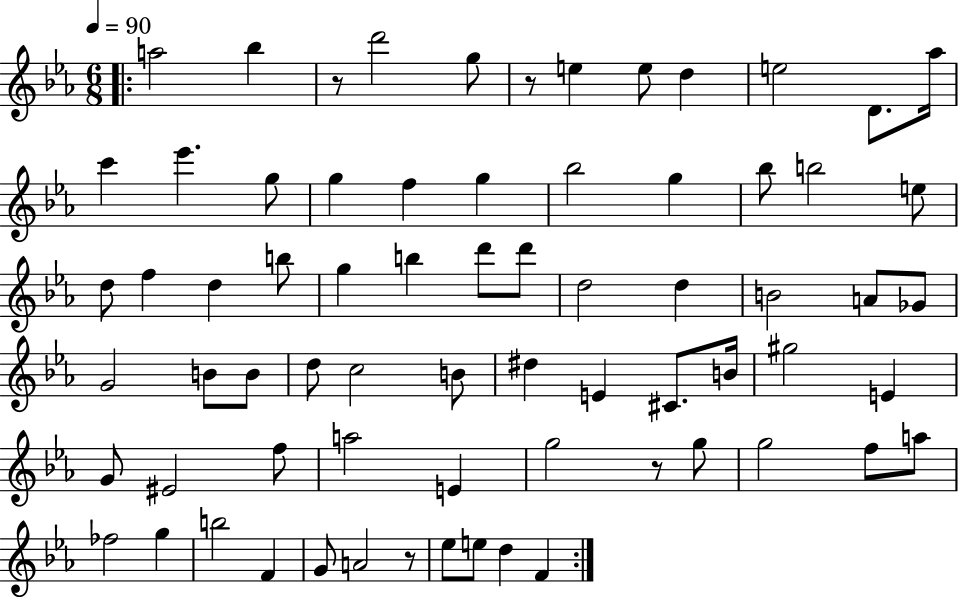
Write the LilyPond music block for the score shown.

{
  \clef treble
  \numericTimeSignature
  \time 6/8
  \key ees \major
  \tempo 4 = 90
  \repeat volta 2 { \bar ".|:" a''2 bes''4 | r8 d'''2 g''8 | r8 e''4 e''8 d''4 | e''2 d'8. aes''16 | \break c'''4 ees'''4. g''8 | g''4 f''4 g''4 | bes''2 g''4 | bes''8 b''2 e''8 | \break d''8 f''4 d''4 b''8 | g''4 b''4 d'''8 d'''8 | d''2 d''4 | b'2 a'8 ges'8 | \break g'2 b'8 b'8 | d''8 c''2 b'8 | dis''4 e'4 cis'8. b'16 | gis''2 e'4 | \break g'8 eis'2 f''8 | a''2 e'4 | g''2 r8 g''8 | g''2 f''8 a''8 | \break fes''2 g''4 | b''2 f'4 | g'8 a'2 r8 | ees''8 e''8 d''4 f'4 | \break }
}